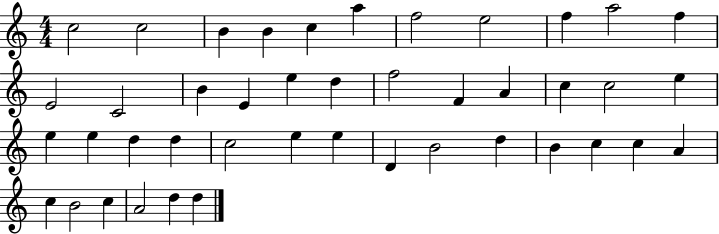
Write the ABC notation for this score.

X:1
T:
M:4/4
L:1/8
K:C
c4 c4 | B2 B2 c2 a2 | f4 e4 | f2 a4 f2 |
E4 C4 | B2 E2 e2 d2 | f4 F2 A2 | c2 c4 e2 |
e2 e2 d2 d2 | c4 e2 e2 | D2 B4 d2 | B2 c2 c2 A2 |
c2 B4 c2 | A4 d2 d2 |]